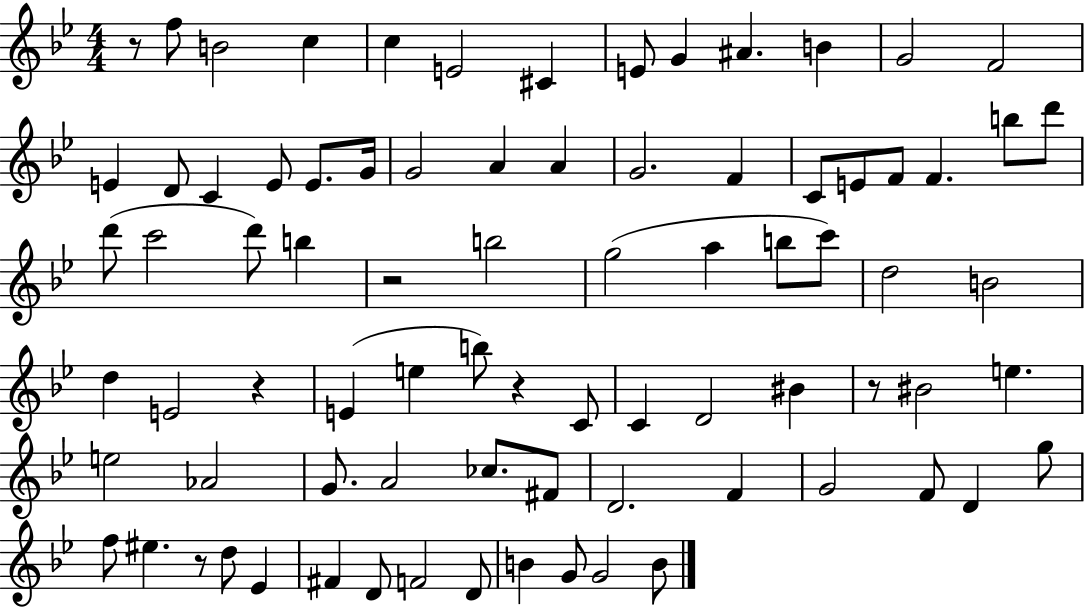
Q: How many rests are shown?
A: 6